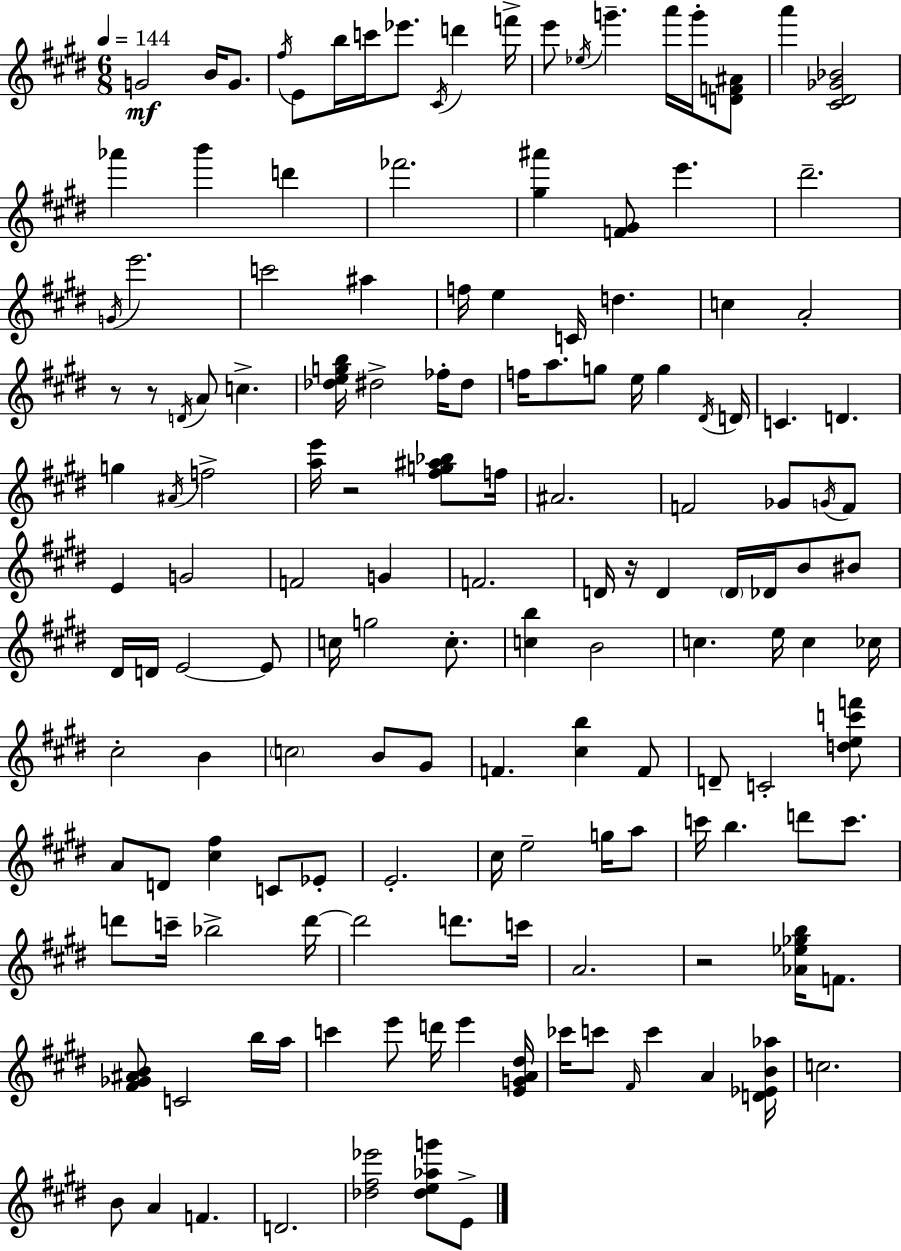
X:1
T:
M:6/8
L:1/8
Q:1/4=144
K:E
!mf!=G4 B/2 =G3/2 | {/f/2} E b/2 =c'/2 _e'3/2 {/^C/2} =d'2 !accent!=f'/2 | e' {/_e/2} !tenuto!=g'3 a'/2 .=g'/2 [=D=F^A] | a'2 [CD_G_B]4 |
_a'2 b'2 =d'2 | _f'6 | [g^a']2 [=FG] e'3 | !tenuto!d'6 |
{/=G/2} e'6 | =c'4 ^a2 | =f/2 e2 =C/2 =d3 | =c2 .A4 |
z z {/=D/2} A !accent!=c3 | [_de=gb]/2 !accent!^d4 ._f/2 ^d | =f/2 a3/2 =g e/2 =g2 {/D/2} =D/2 | =C3 =D3 |
=g2 {/^A/2} !accent!=f4 | [ae']/2 z4 [f=g^a_b] =f/2 | ^A6 | =F4 _G {/=G/2} =F |
E2 =G4 | =F4 =G2 | =F6 | =D/2 z/2 =D2 =D/2 _D/2 B ^B |
D/2 =D/2 E4- E | =c/2 =g4 .=c3/2 | [=cb]2 B4 | =c3 e/2 =c2 _c/2 |
.c4 B2 | =c4 B G | =F3 [cb]2 =F | !tenuto!=D .=C4 [=de=c'=f'] |
A =D [cf]2 =C ._E | .E6 | c/2 !tenuto!e4 =g/2 a | =c'/2 b3 =d' =c'3/2 |
=d' !tenuto!=c'/2 !accent!_b4 =d'/2- | =d'4 =d'3/2 =c'/2 | A6 | z4 [_A_e_gb]/2 =F3/2 |
[F_G^AB] =C4 b/2 =a/2 | =c'2 e' =d'/2 e'2 [E=GA^d]/2 | _c'/2 =c' {F/2} =c'2 A2 [=D_EB_a]/2 | =c6 |
B A2 =F3 | =D6 | [_df_e']4 [_d=e_a=g'] !accent!=E |]